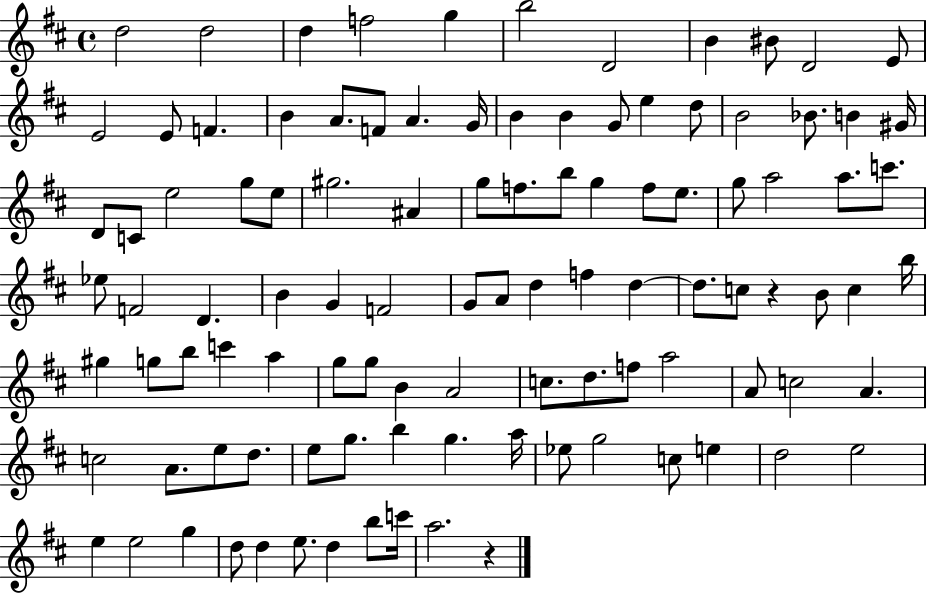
D5/h D5/h D5/q F5/h G5/q B5/h D4/h B4/q B#4/e D4/h E4/e E4/h E4/e F4/q. B4/q A4/e. F4/e A4/q. G4/s B4/q B4/q G4/e E5/q D5/e B4/h Bb4/e. B4/q G#4/s D4/e C4/e E5/h G5/e E5/e G#5/h. A#4/q G5/e F5/e. B5/e G5/q F5/e E5/e. G5/e A5/h A5/e. C6/e. Eb5/e F4/h D4/q. B4/q G4/q F4/h G4/e A4/e D5/q F5/q D5/q D5/e. C5/e R/q B4/e C5/q B5/s G#5/q G5/e B5/e C6/q A5/q G5/e G5/e B4/q A4/h C5/e. D5/e. F5/e A5/h A4/e C5/h A4/q. C5/h A4/e. E5/e D5/e. E5/e G5/e. B5/q G5/q. A5/s Eb5/e G5/h C5/e E5/q D5/h E5/h E5/q E5/h G5/q D5/e D5/q E5/e. D5/q B5/e C6/s A5/h. R/q